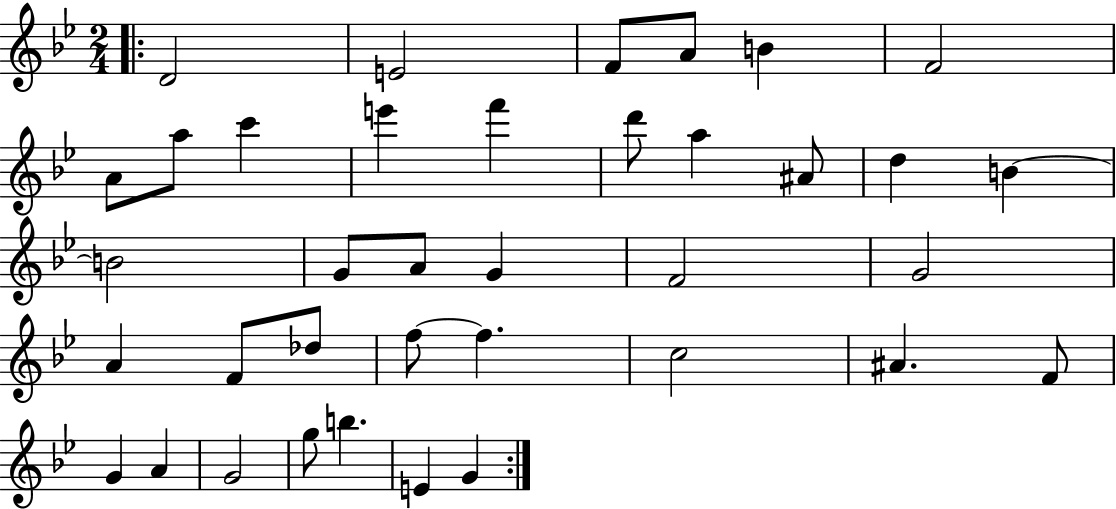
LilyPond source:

{
  \clef treble
  \numericTimeSignature
  \time 2/4
  \key bes \major
  \repeat volta 2 { \bar ".|:" d'2 | e'2 | f'8 a'8 b'4 | f'2 | \break a'8 a''8 c'''4 | e'''4 f'''4 | d'''8 a''4 ais'8 | d''4 b'4~ | \break b'2 | g'8 a'8 g'4 | f'2 | g'2 | \break a'4 f'8 des''8 | f''8~ f''4. | c''2 | ais'4. f'8 | \break g'4 a'4 | g'2 | g''8 b''4. | e'4 g'4 | \break }
}